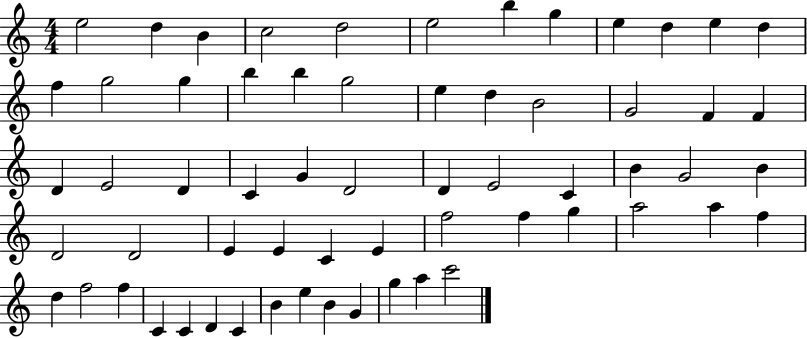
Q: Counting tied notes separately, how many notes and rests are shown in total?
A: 62